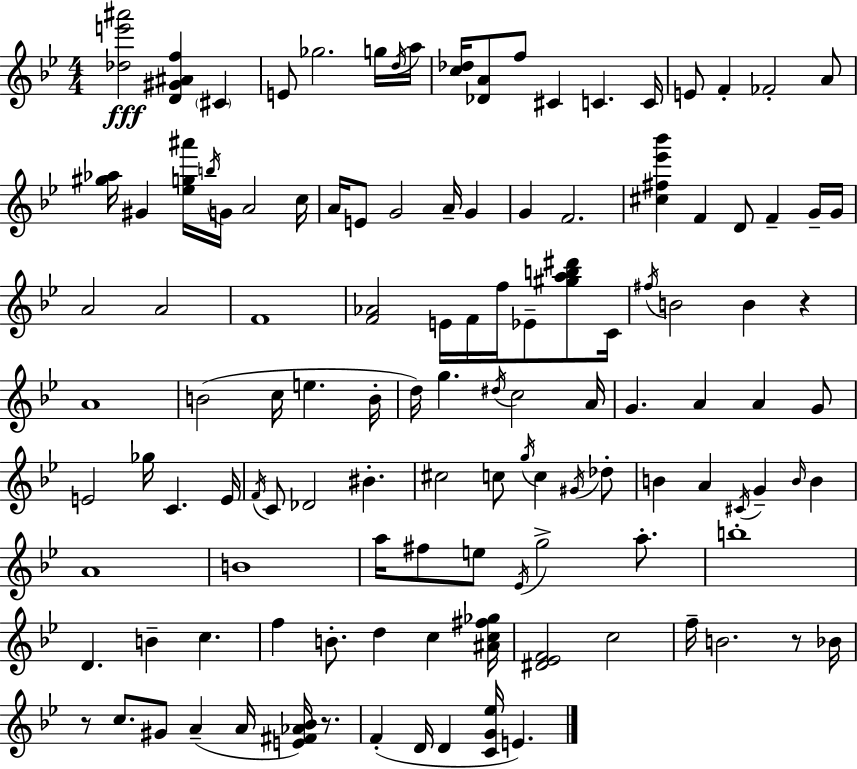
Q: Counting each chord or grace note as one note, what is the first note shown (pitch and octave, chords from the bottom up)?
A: [Db5,E6,A#6]